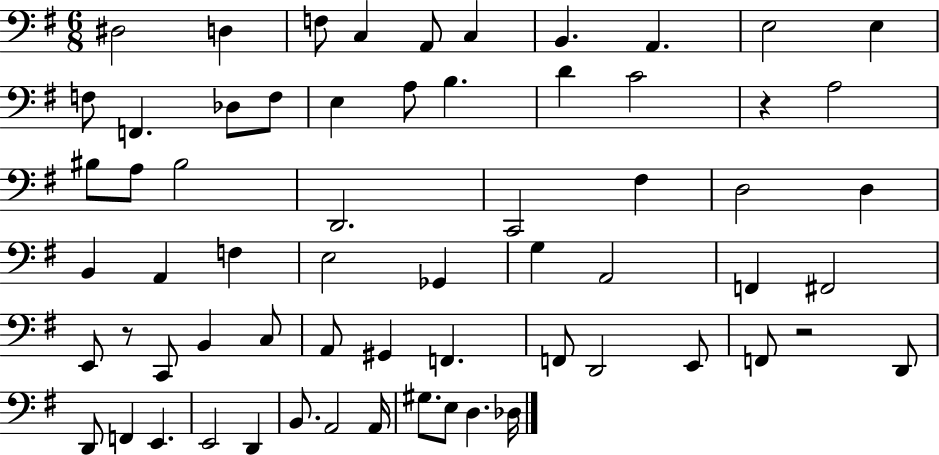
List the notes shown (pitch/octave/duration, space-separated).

D#3/h D3/q F3/e C3/q A2/e C3/q B2/q. A2/q. E3/h E3/q F3/e F2/q. Db3/e F3/e E3/q A3/e B3/q. D4/q C4/h R/q A3/h B#3/e A3/e B#3/h D2/h. C2/h F#3/q D3/h D3/q B2/q A2/q F3/q E3/h Gb2/q G3/q A2/h F2/q F#2/h E2/e R/e C2/e B2/q C3/e A2/e G#2/q F2/q. F2/e D2/h E2/e F2/e R/h D2/e D2/e F2/q E2/q. E2/h D2/q B2/e. A2/h A2/s G#3/e. E3/e D3/q. Db3/s